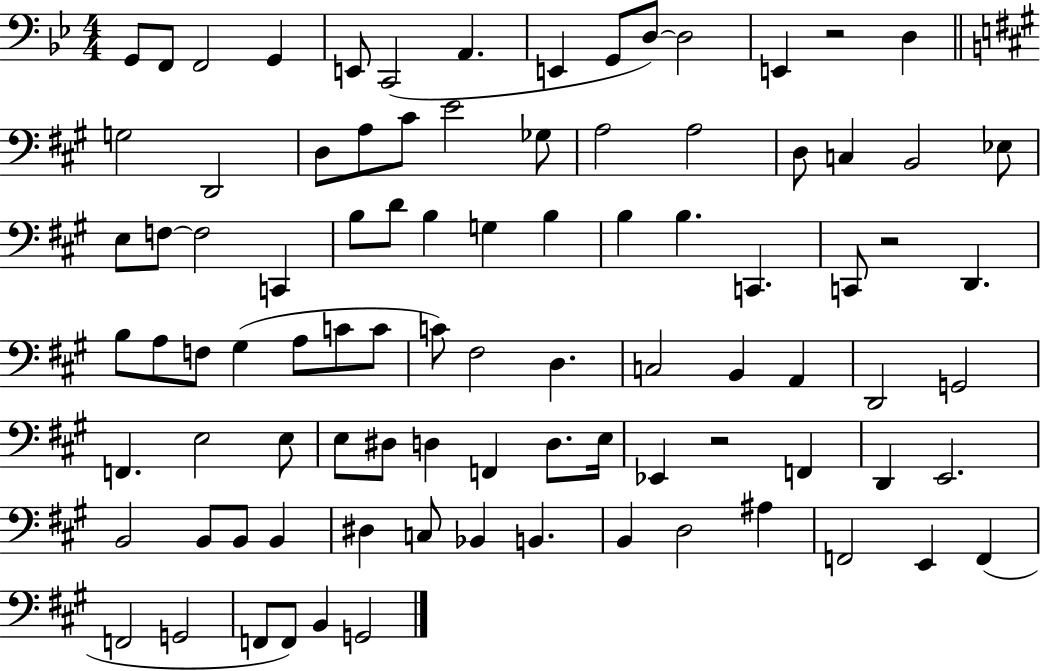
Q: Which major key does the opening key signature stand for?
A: Bb major